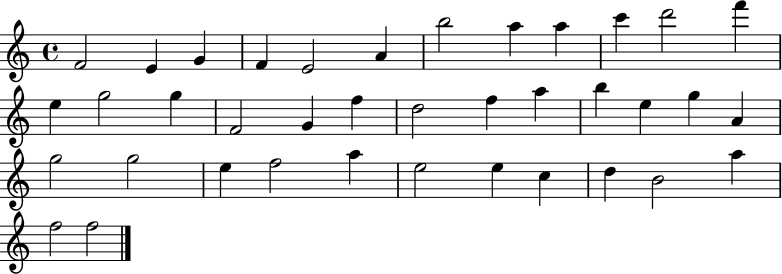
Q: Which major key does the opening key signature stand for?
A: C major